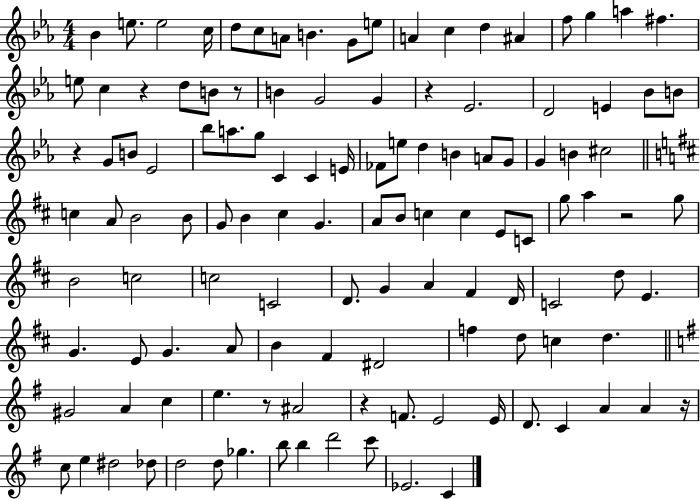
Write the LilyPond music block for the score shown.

{
  \clef treble
  \numericTimeSignature
  \time 4/4
  \key ees \major
  bes'4 e''8. e''2 c''16 | d''8 c''8 a'8 b'4. g'8 e''8 | a'4 c''4 d''4 ais'4 | f''8 g''4 a''4 fis''4. | \break e''8 c''4 r4 d''8 b'8 r8 | b'4 g'2 g'4 | r4 ees'2. | d'2 e'4 bes'8 b'8 | \break r4 g'8 b'8 ees'2 | bes''8 a''8. g''8 c'4 c'4 e'16 | fes'8 e''8 d''4 b'4 a'8 g'8 | g'4 b'4 cis''2 | \break \bar "||" \break \key b \minor c''4 a'8 b'2 b'8 | g'8 b'4 cis''4 g'4. | a'8 b'8 c''4 c''4 e'8 c'8 | g''8 a''4 r2 g''8 | \break b'2 c''2 | c''2 c'2 | d'8. g'4 a'4 fis'4 d'16 | c'2 d''8 e'4. | \break g'4. e'8 g'4. a'8 | b'4 fis'4 dis'2 | f''4 d''8 c''4 d''4. | \bar "||" \break \key g \major gis'2 a'4 c''4 | e''4. r8 ais'2 | r4 f'8. e'2 e'16 | d'8. c'4 a'4 a'4 r16 | \break c''8 e''4 dis''2 des''8 | d''2 d''8 ges''4. | b''8 b''4 d'''2 c'''8 | ees'2. c'4 | \break \bar "|."
}